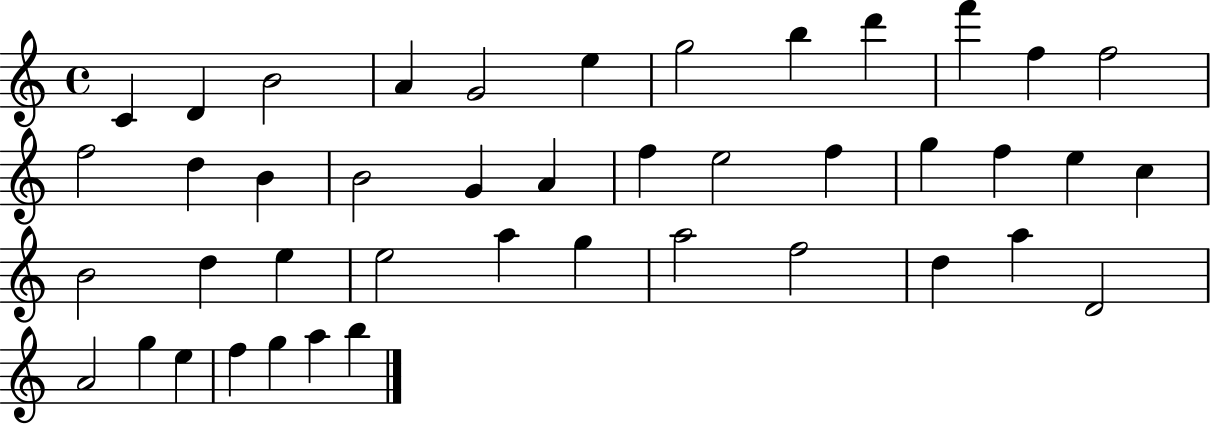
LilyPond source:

{
  \clef treble
  \time 4/4
  \defaultTimeSignature
  \key c \major
  c'4 d'4 b'2 | a'4 g'2 e''4 | g''2 b''4 d'''4 | f'''4 f''4 f''2 | \break f''2 d''4 b'4 | b'2 g'4 a'4 | f''4 e''2 f''4 | g''4 f''4 e''4 c''4 | \break b'2 d''4 e''4 | e''2 a''4 g''4 | a''2 f''2 | d''4 a''4 d'2 | \break a'2 g''4 e''4 | f''4 g''4 a''4 b''4 | \bar "|."
}